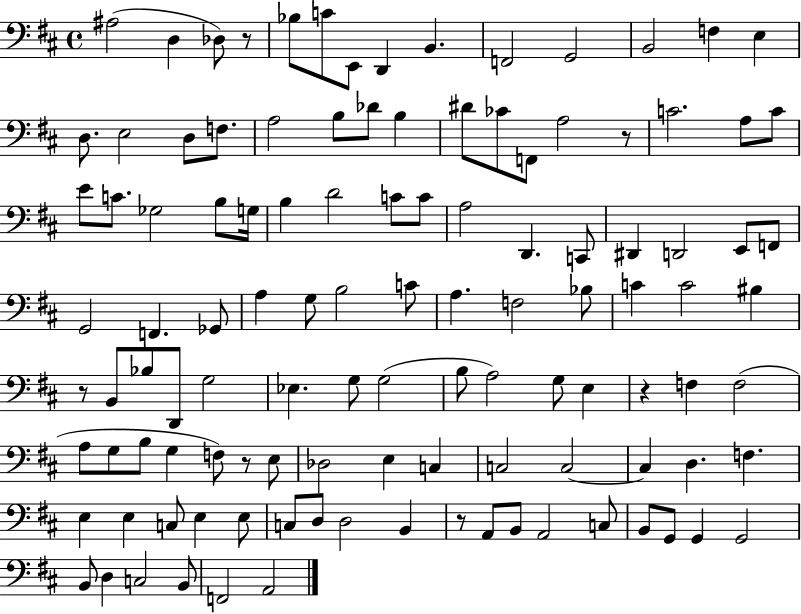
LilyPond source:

{
  \clef bass
  \time 4/4
  \defaultTimeSignature
  \key d \major
  ais2( d4 des8) r8 | bes8 c'8 e,8 d,4 b,4. | f,2 g,2 | b,2 f4 e4 | \break d8. e2 d8 f8. | a2 b8 des'8 b4 | dis'8 ces'8 f,8 a2 r8 | c'2. a8 c'8 | \break e'8 c'8. ges2 b8 g16 | b4 d'2 c'8 c'8 | a2 d,4. c,8 | dis,4 d,2 e,8 f,8 | \break g,2 f,4. ges,8 | a4 g8 b2 c'8 | a4. f2 bes8 | c'4 c'2 bis4 | \break r8 b,8 bes8 d,8 g2 | ees4. g8 g2( | b8 a2) g8 e4 | r4 f4 f2( | \break a8 g8 b8 g4 f8) r8 e8 | des2 e4 c4 | c2 c2~ | c4 d4. f4. | \break e4 e4 c8 e4 e8 | c8 d8 d2 b,4 | r8 a,8 b,8 a,2 c8 | b,8 g,8 g,4 g,2 | \break b,8 d4 c2 b,8 | f,2 a,2 | \bar "|."
}